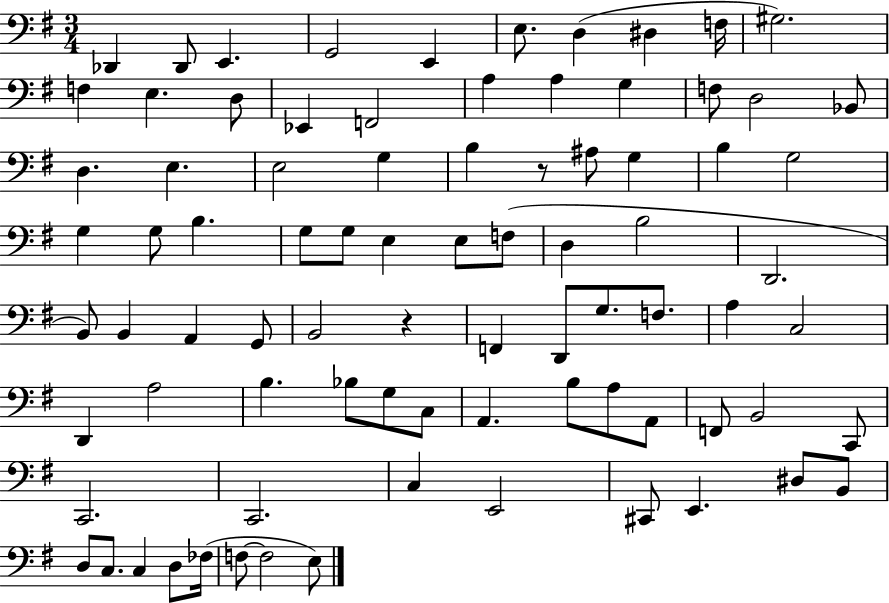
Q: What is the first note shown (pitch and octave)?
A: Db2